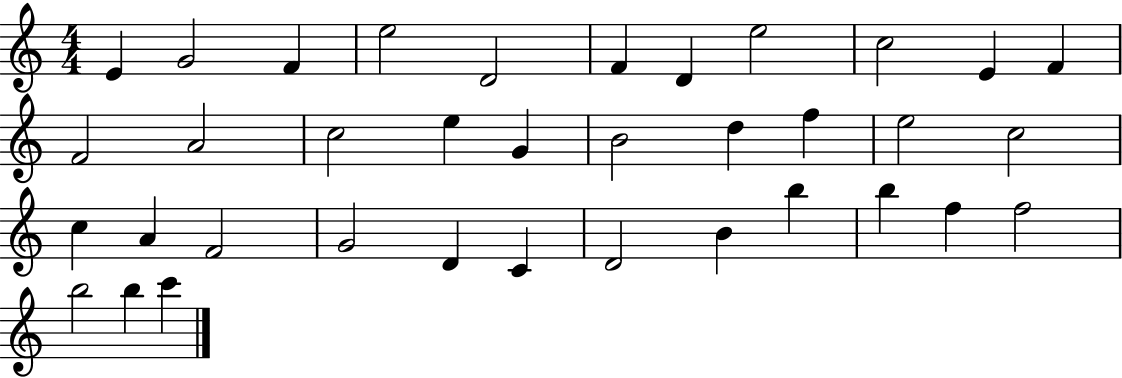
{
  \clef treble
  \numericTimeSignature
  \time 4/4
  \key c \major
  e'4 g'2 f'4 | e''2 d'2 | f'4 d'4 e''2 | c''2 e'4 f'4 | \break f'2 a'2 | c''2 e''4 g'4 | b'2 d''4 f''4 | e''2 c''2 | \break c''4 a'4 f'2 | g'2 d'4 c'4 | d'2 b'4 b''4 | b''4 f''4 f''2 | \break b''2 b''4 c'''4 | \bar "|."
}